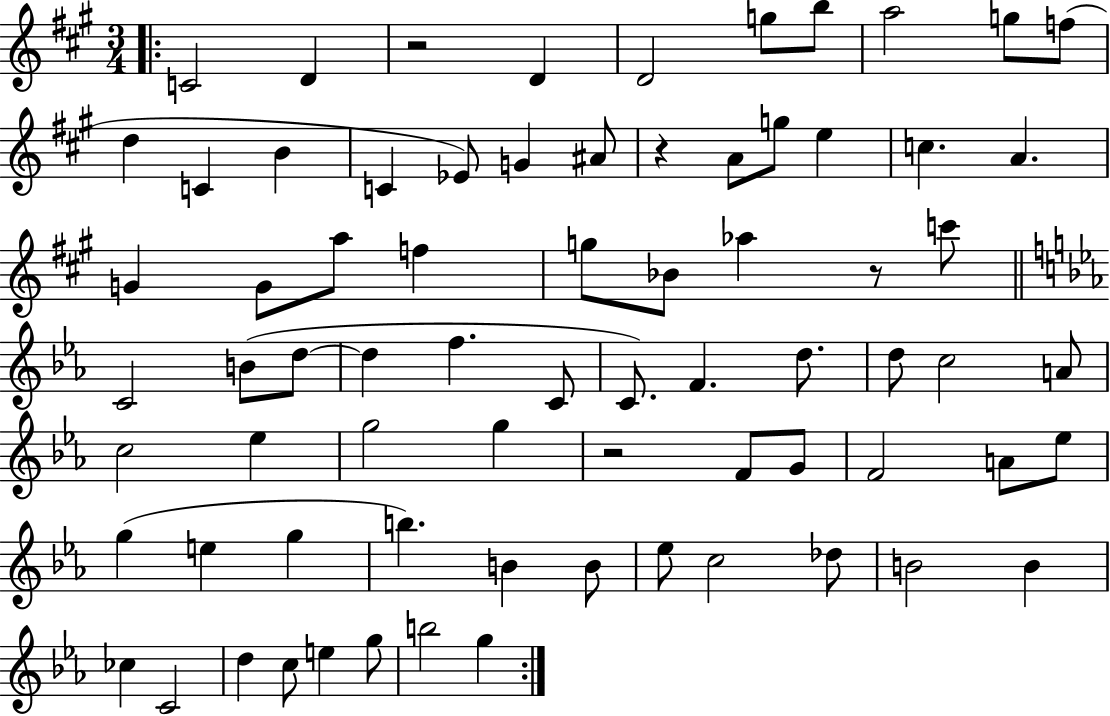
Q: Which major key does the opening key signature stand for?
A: A major